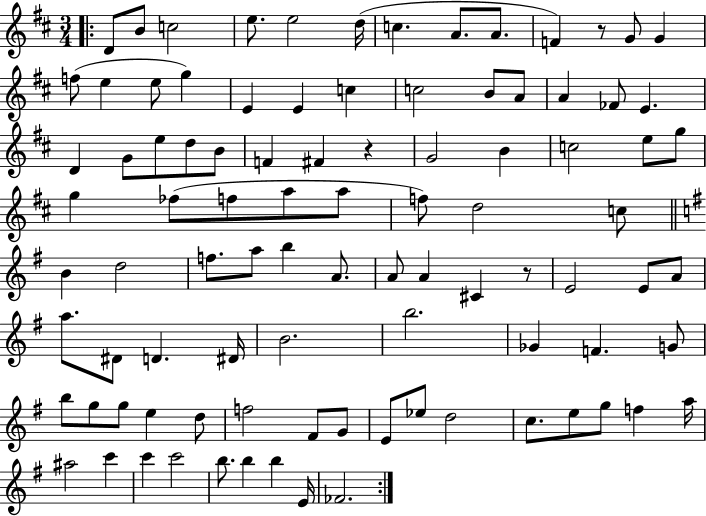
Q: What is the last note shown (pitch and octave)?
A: Fb4